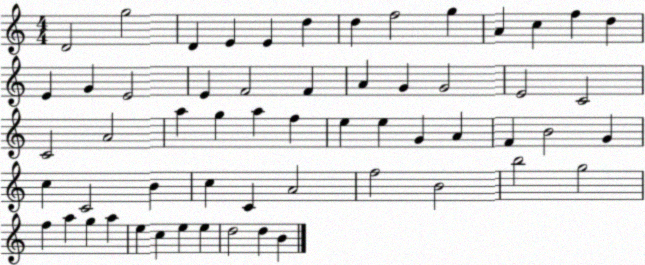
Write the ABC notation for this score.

X:1
T:
M:4/4
L:1/8
K:C
D4 g4 | D2 E2 E2 d2 | d2 f4 g2 | A2 c2 f2 d2 |
E2 G2 E4 | E2 F4 F2 | A2 G2 G4 | E4 C4 |
C4 A4 | a2 g2 a2 f2 | e2 e2 G2 A2 | F2 B4 G2 |
c2 C4 B2 | c2 C2 A4 | f4 B4 | b4 g4 |
f2 a2 g2 a2 | e2 c2 e2 e2 | d4 d2 B2 |]